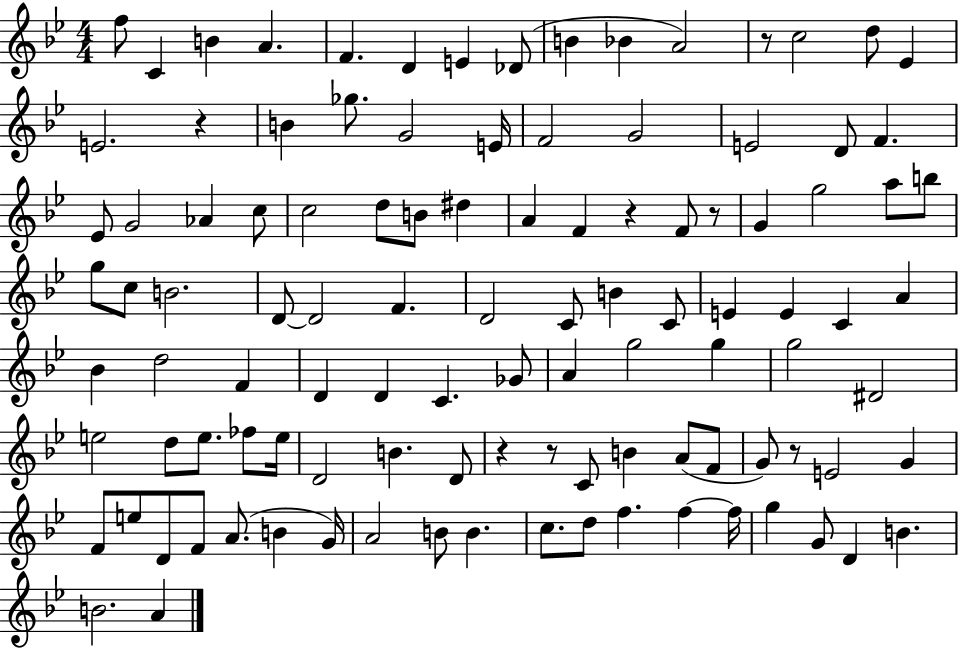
{
  \clef treble
  \numericTimeSignature
  \time 4/4
  \key bes \major
  f''8 c'4 b'4 a'4. | f'4. d'4 e'4 des'8( | b'4 bes'4 a'2) | r8 c''2 d''8 ees'4 | \break e'2. r4 | b'4 ges''8. g'2 e'16 | f'2 g'2 | e'2 d'8 f'4. | \break ees'8 g'2 aes'4 c''8 | c''2 d''8 b'8 dis''4 | a'4 f'4 r4 f'8 r8 | g'4 g''2 a''8 b''8 | \break g''8 c''8 b'2. | d'8~ d'2 f'4. | d'2 c'8 b'4 c'8 | e'4 e'4 c'4 a'4 | \break bes'4 d''2 f'4 | d'4 d'4 c'4. ges'8 | a'4 g''2 g''4 | g''2 dis'2 | \break e''2 d''8 e''8. fes''8 e''16 | d'2 b'4. d'8 | r4 r8 c'8 b'4 a'8( f'8 | g'8) r8 e'2 g'4 | \break f'8 e''8 d'8 f'8 a'8.( b'4 g'16) | a'2 b'8 b'4. | c''8. d''8 f''4. f''4~ f''16 | g''4 g'8 d'4 b'4. | \break b'2. a'4 | \bar "|."
}